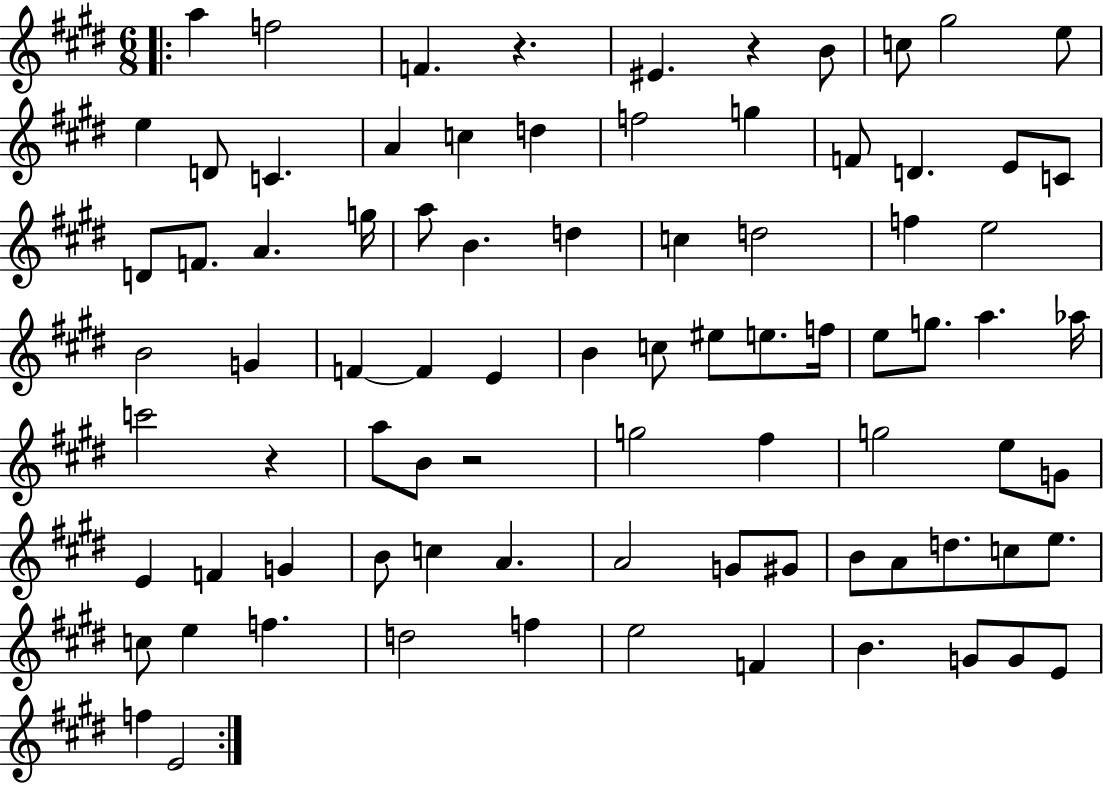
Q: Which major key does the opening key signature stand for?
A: E major